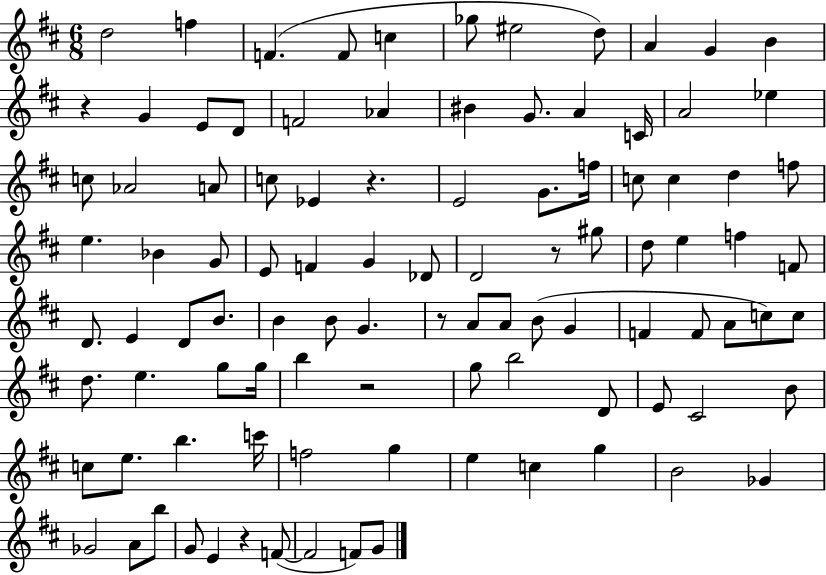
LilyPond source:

{
  \clef treble
  \numericTimeSignature
  \time 6/8
  \key d \major
  d''2 f''4 | f'4.( f'8 c''4 | ges''8 eis''2 d''8) | a'4 g'4 b'4 | \break r4 g'4 e'8 d'8 | f'2 aes'4 | bis'4 g'8. a'4 c'16 | a'2 ees''4 | \break c''8 aes'2 a'8 | c''8 ees'4 r4. | e'2 g'8. f''16 | c''8 c''4 d''4 f''8 | \break e''4. bes'4 g'8 | e'8 f'4 g'4 des'8 | d'2 r8 gis''8 | d''8 e''4 f''4 f'8 | \break d'8. e'4 d'8 b'8. | b'4 b'8 g'4. | r8 a'8 a'8 b'8( g'4 | f'4 f'8 a'8 c''8) c''8 | \break d''8. e''4. g''8 g''16 | b''4 r2 | g''8 b''2 d'8 | e'8 cis'2 b'8 | \break c''8 e''8. b''4. c'''16 | f''2 g''4 | e''4 c''4 g''4 | b'2 ges'4 | \break ges'2 a'8 b''8 | g'8 e'4 r4 f'8~( | f'2 f'8) g'8 | \bar "|."
}